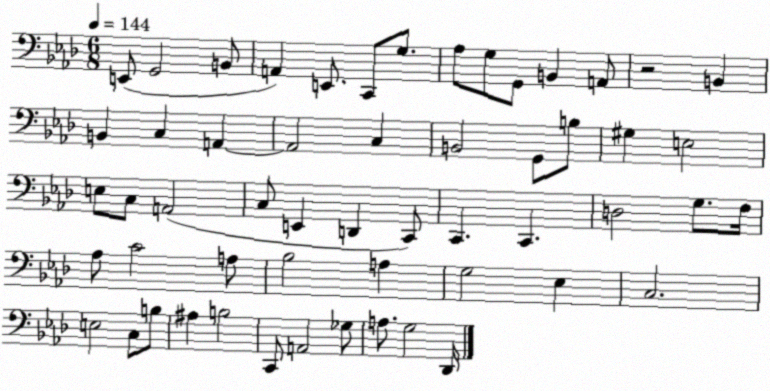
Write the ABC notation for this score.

X:1
T:
M:6/8
L:1/8
Q:1/4=144
K:Ab clef=bass
(=E,, G,,4 =B,, | =A,,2) =E,,3/2 C,, G,3/2 | A, G, G,, =B,,2 =A,, | z4 =B,,2 |
=B,,2 C,2 =A,,2- | =A,,4 C,2 | =B,,4 G,, =B, | ^G,2 =E,4 |
=E, C, (=A,,4 | C, =E,,2 =D,,2 C,,) | C,,3 C,,3 | =D,4 G,3/2 F,/2 |
A, C4 =A, | B,4 =A,2 | G,4 E,2 | C,6 |
=E,4 C, =B, | ^A,2 =B,4 | C,, =A,,4 _G, | =A,3/2 G,4 D,,/2 |]